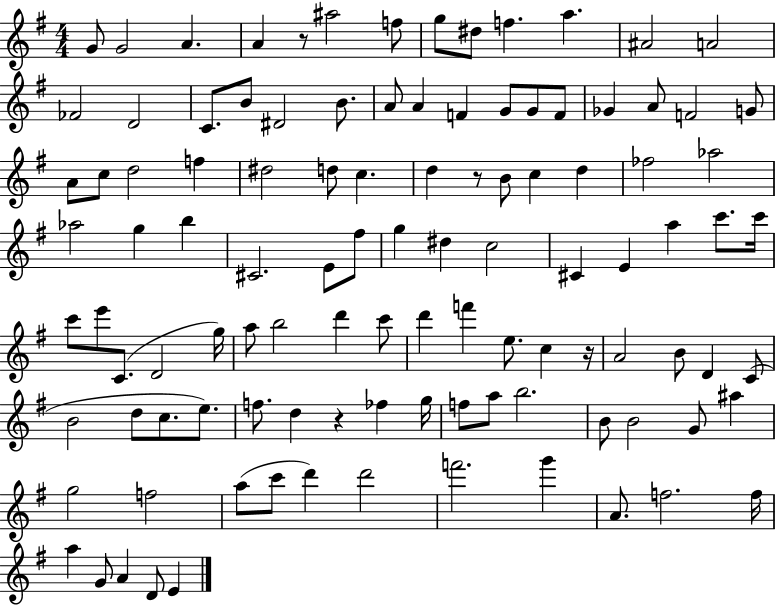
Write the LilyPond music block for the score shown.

{
  \clef treble
  \numericTimeSignature
  \time 4/4
  \key g \major
  g'8 g'2 a'4. | a'4 r8 ais''2 f''8 | g''8 dis''8 f''4. a''4. | ais'2 a'2 | \break fes'2 d'2 | c'8. b'8 dis'2 b'8. | a'8 a'4 f'4 g'8 g'8 f'8 | ges'4 a'8 f'2 g'8 | \break a'8 c''8 d''2 f''4 | dis''2 d''8 c''4. | d''4 r8 b'8 c''4 d''4 | fes''2 aes''2 | \break aes''2 g''4 b''4 | cis'2. e'8 fis''8 | g''4 dis''4 c''2 | cis'4 e'4 a''4 c'''8. c'''16 | \break c'''8 e'''8 c'8.( d'2 g''16) | a''8 b''2 d'''4 c'''8 | d'''4 f'''4 e''8. c''4 r16 | a'2 b'8 d'4 c'8( | \break b'2 d''8 c''8. e''8.) | f''8. d''4 r4 fes''4 g''16 | f''8 a''8 b''2. | b'8 b'2 g'8 ais''4 | \break g''2 f''2 | a''8( c'''8 d'''4) d'''2 | f'''2. g'''4 | a'8. f''2. f''16 | \break a''4 g'8 a'4 d'8 e'4 | \bar "|."
}